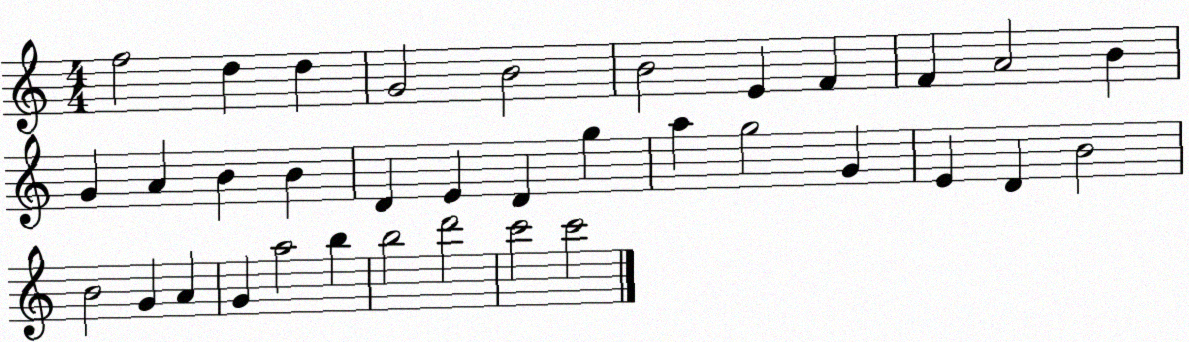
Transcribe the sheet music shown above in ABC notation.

X:1
T:
M:4/4
L:1/8
K:C
f4 d2 d2 | G4 B4 | B4 E2 F2 | F2 A4 B2 |
G2 A2 B2 B2 | D2 E2 D2 g2 | a2 g4 G2 | E2 D2 B4 |
B4 G2 A2 | G2 a4 b2 | b4 d'4 | c'4 c'4 |]